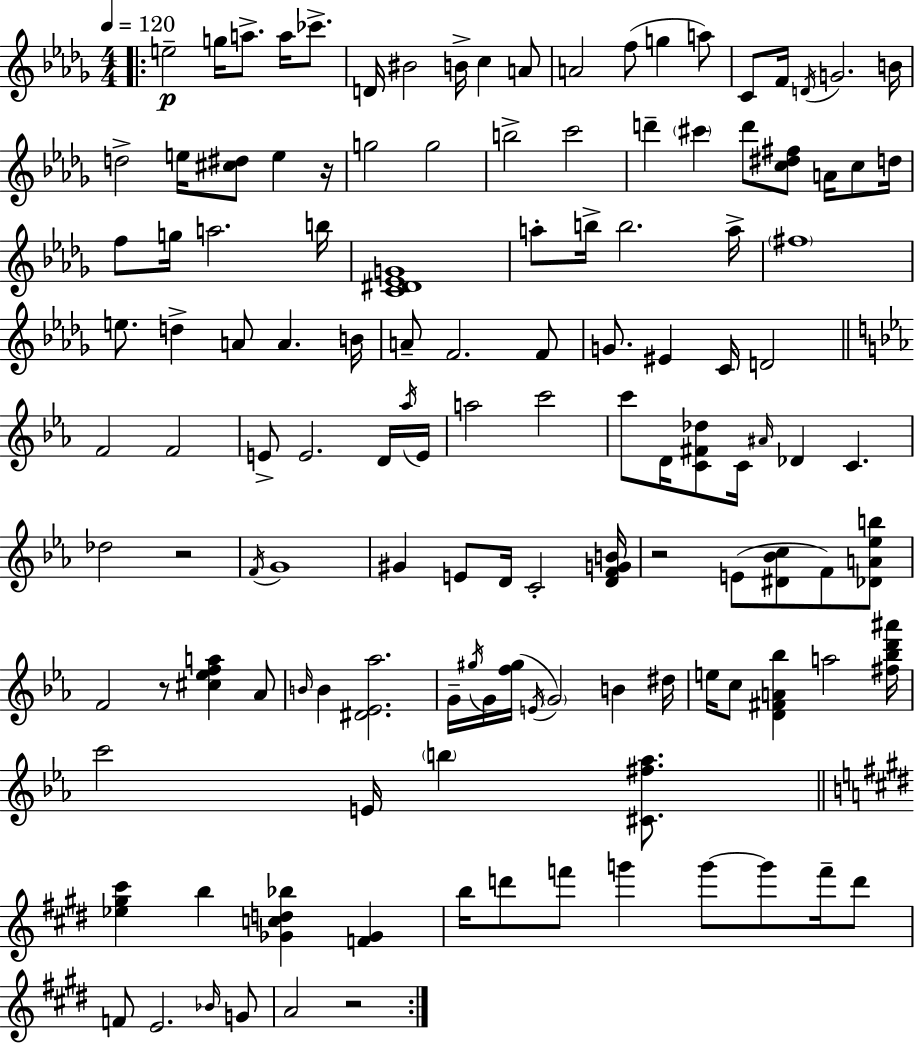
E5/h G5/s A5/e. A5/s Cb6/e. D4/s B#4/h B4/s C5/q A4/e A4/h F5/e G5/q A5/e C4/e F4/s {D4/s} G4/h. B4/s D5/h E5/s [C#5,D#5]/e E5/q R/s G5/h G5/h B5/h C6/h D6/q C#6/q D6/e [C5,D#5,F#5]/e A4/s C5/e D5/s F5/e G5/s A5/h. B5/s [C4,D#4,Eb4,G4]/w A5/e B5/s B5/h. A5/s F#5/w E5/e. D5/q A4/e A4/q. B4/s A4/e F4/h. F4/e G4/e. E#4/q C4/s D4/h F4/h F4/h E4/e E4/h. D4/s {Ab5/s} E4/s A5/h C6/h C6/e D4/s [C4,F#4,Db5]/e C4/s {A#4/s} Db4/q C4/q. Db5/h R/h {F4/s} G4/w G#4/q E4/e D4/s C4/h [D4,F4,G4,B4]/s R/h E4/e [D#4,Bb4,C5]/e F4/e [Db4,A4,Eb5,B5]/e F4/h R/e [C#5,Eb5,F5,A5]/q Ab4/e {B4/s} B4/q [D#4,Eb4,Ab5]/h. G4/s {G#5/s} G4/s [F5,G#5]/s {E4/s} G4/h B4/q D#5/s E5/s C5/e [D4,F#4,A4,Bb5]/q A5/h [F#5,Bb5,D6,A#6]/s C6/h E4/s B5/q [C#4,F#5,Ab5]/e. [Eb5,G#5,C#6]/q B5/q [Gb4,C5,D5,Bb5]/q [F4,Gb4]/q B5/s D6/e F6/e G6/q G6/e G6/e F6/s D6/e F4/e E4/h. {Bb4/s} G4/e A4/h R/h